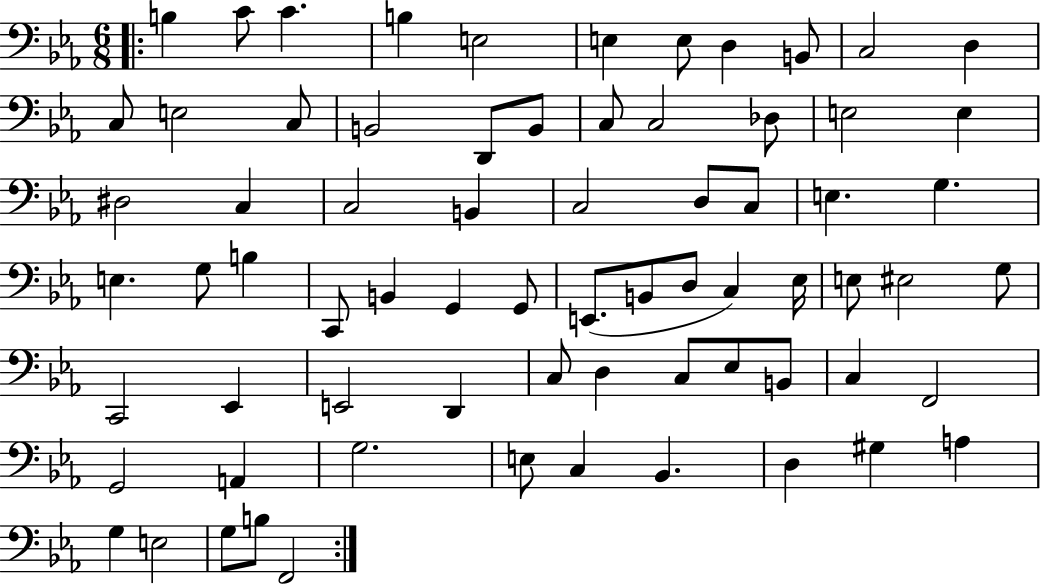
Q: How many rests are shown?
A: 0